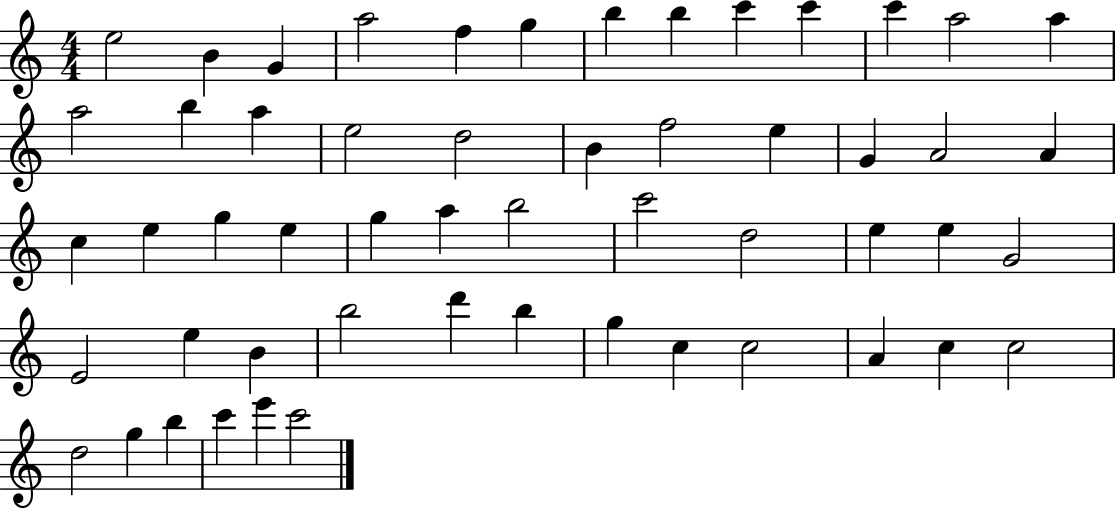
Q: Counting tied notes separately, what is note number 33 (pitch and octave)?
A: D5